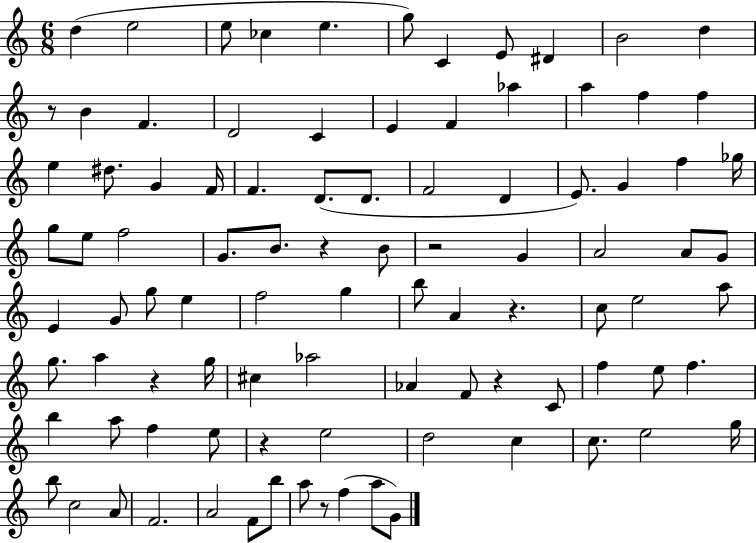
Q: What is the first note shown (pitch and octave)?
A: D5